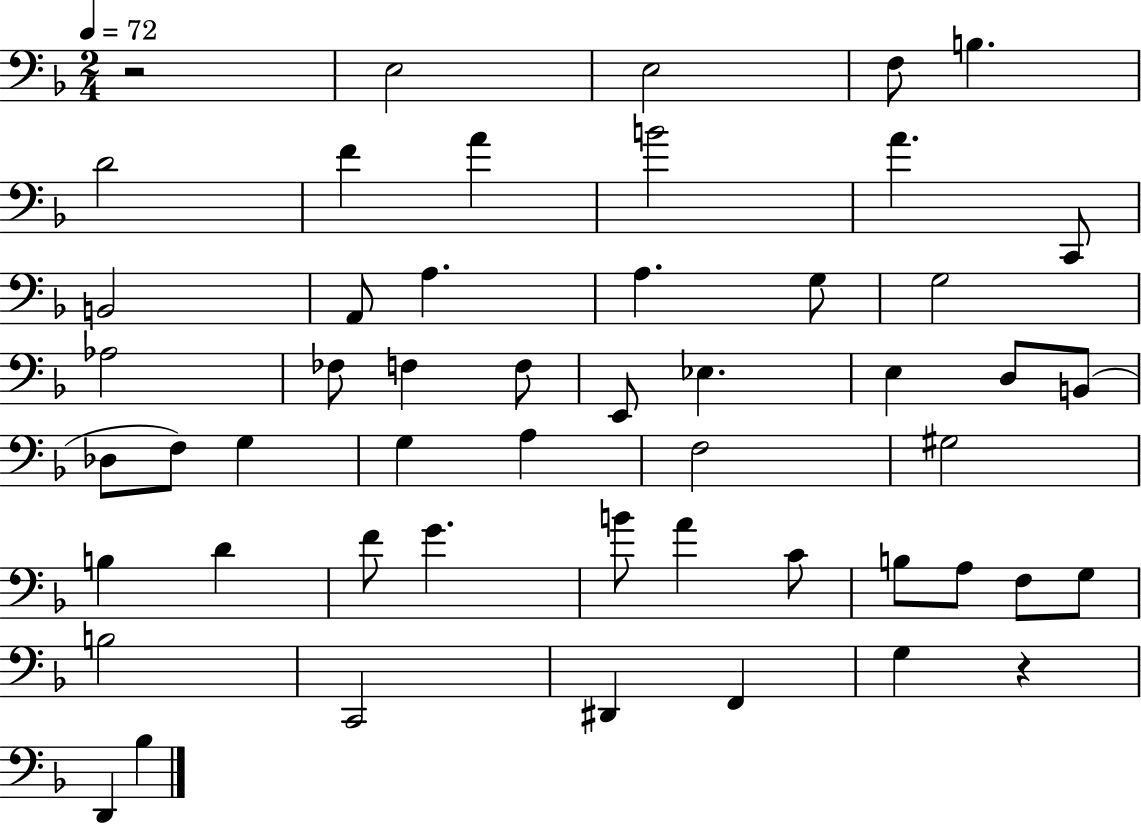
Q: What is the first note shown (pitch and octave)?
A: E3